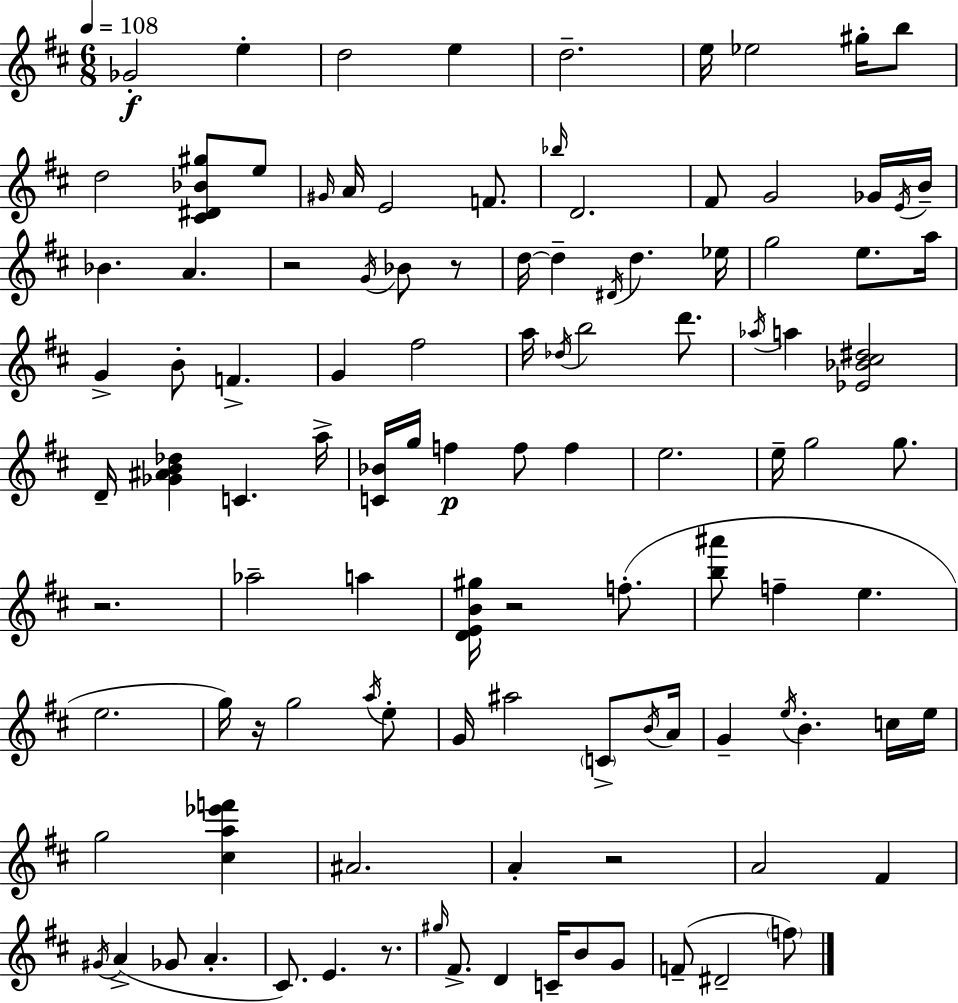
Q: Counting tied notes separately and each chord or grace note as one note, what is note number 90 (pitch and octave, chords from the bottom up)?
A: A4